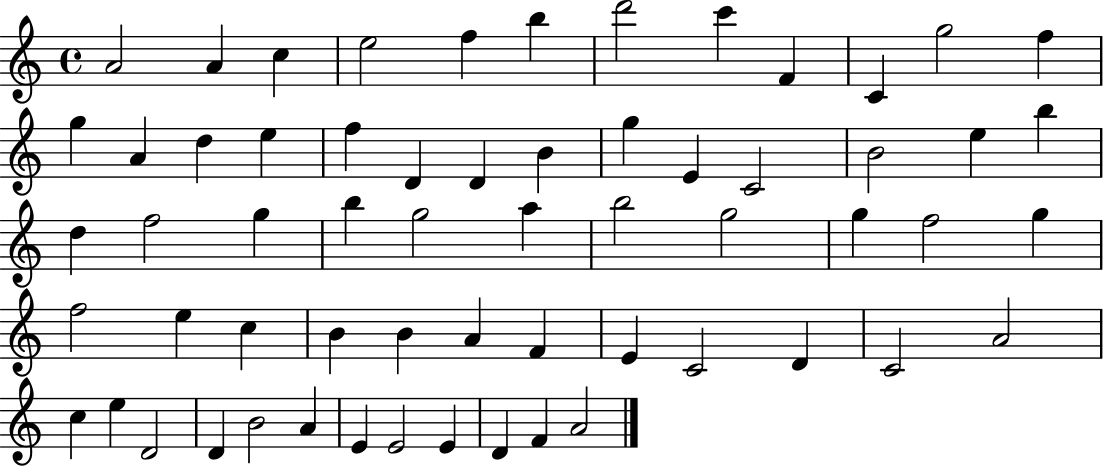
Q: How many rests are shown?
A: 0